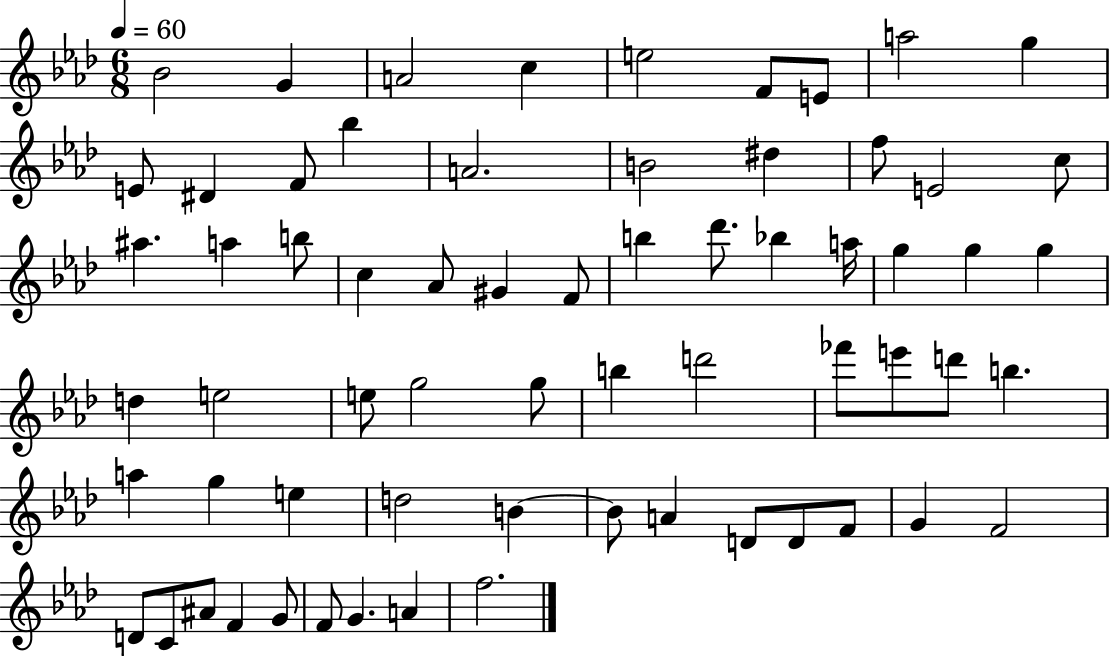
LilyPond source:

{
  \clef treble
  \numericTimeSignature
  \time 6/8
  \key aes \major
  \tempo 4 = 60
  bes'2 g'4 | a'2 c''4 | e''2 f'8 e'8 | a''2 g''4 | \break e'8 dis'4 f'8 bes''4 | a'2. | b'2 dis''4 | f''8 e'2 c''8 | \break ais''4. a''4 b''8 | c''4 aes'8 gis'4 f'8 | b''4 des'''8. bes''4 a''16 | g''4 g''4 g''4 | \break d''4 e''2 | e''8 g''2 g''8 | b''4 d'''2 | fes'''8 e'''8 d'''8 b''4. | \break a''4 g''4 e''4 | d''2 b'4~ | b'8 a'4 d'8 d'8 f'8 | g'4 f'2 | \break d'8 c'8 ais'8 f'4 g'8 | f'8 g'4. a'4 | f''2. | \bar "|."
}